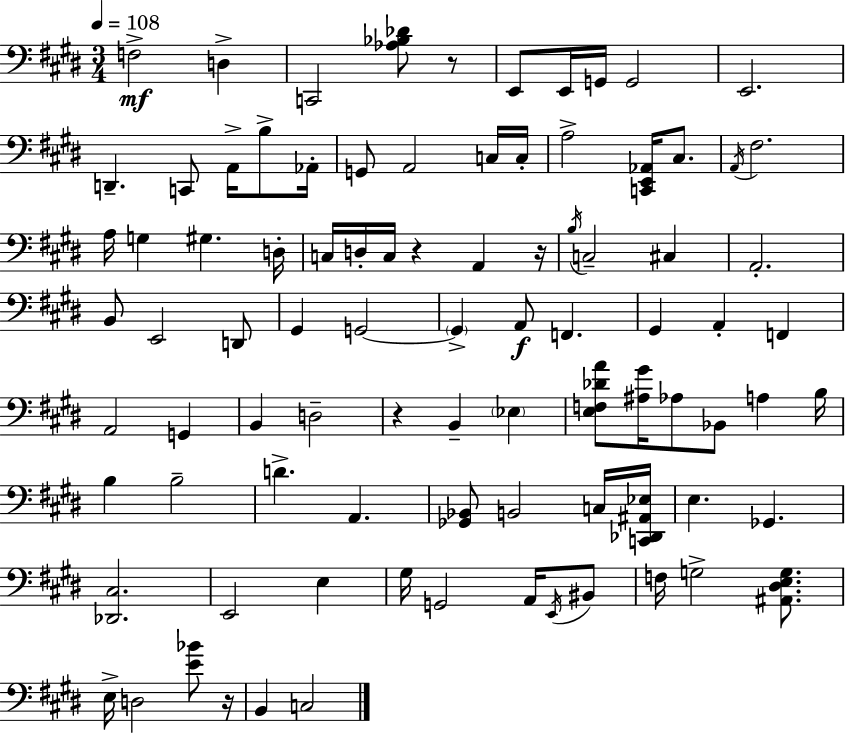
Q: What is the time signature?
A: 3/4